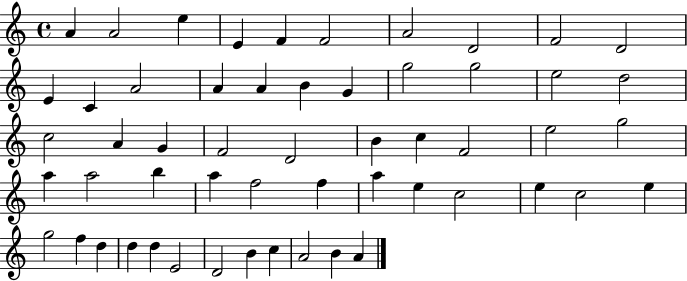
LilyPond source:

{
  \clef treble
  \time 4/4
  \defaultTimeSignature
  \key c \major
  a'4 a'2 e''4 | e'4 f'4 f'2 | a'2 d'2 | f'2 d'2 | \break e'4 c'4 a'2 | a'4 a'4 b'4 g'4 | g''2 g''2 | e''2 d''2 | \break c''2 a'4 g'4 | f'2 d'2 | b'4 c''4 f'2 | e''2 g''2 | \break a''4 a''2 b''4 | a''4 f''2 f''4 | a''4 e''4 c''2 | e''4 c''2 e''4 | \break g''2 f''4 d''4 | d''4 d''4 e'2 | d'2 b'4 c''4 | a'2 b'4 a'4 | \break \bar "|."
}